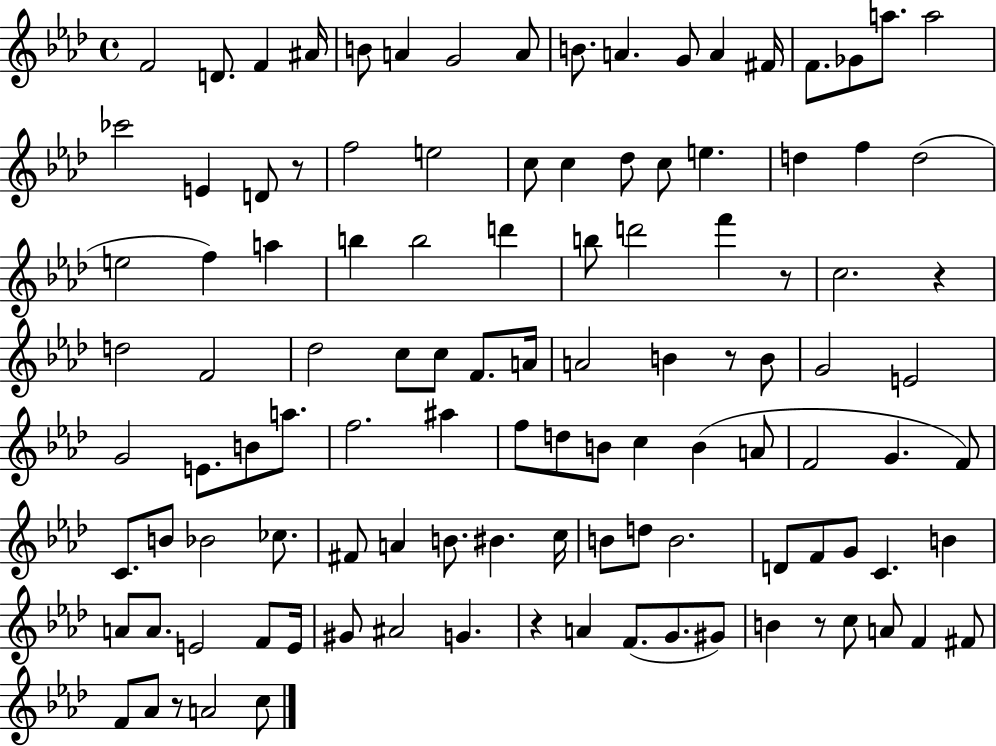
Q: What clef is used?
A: treble